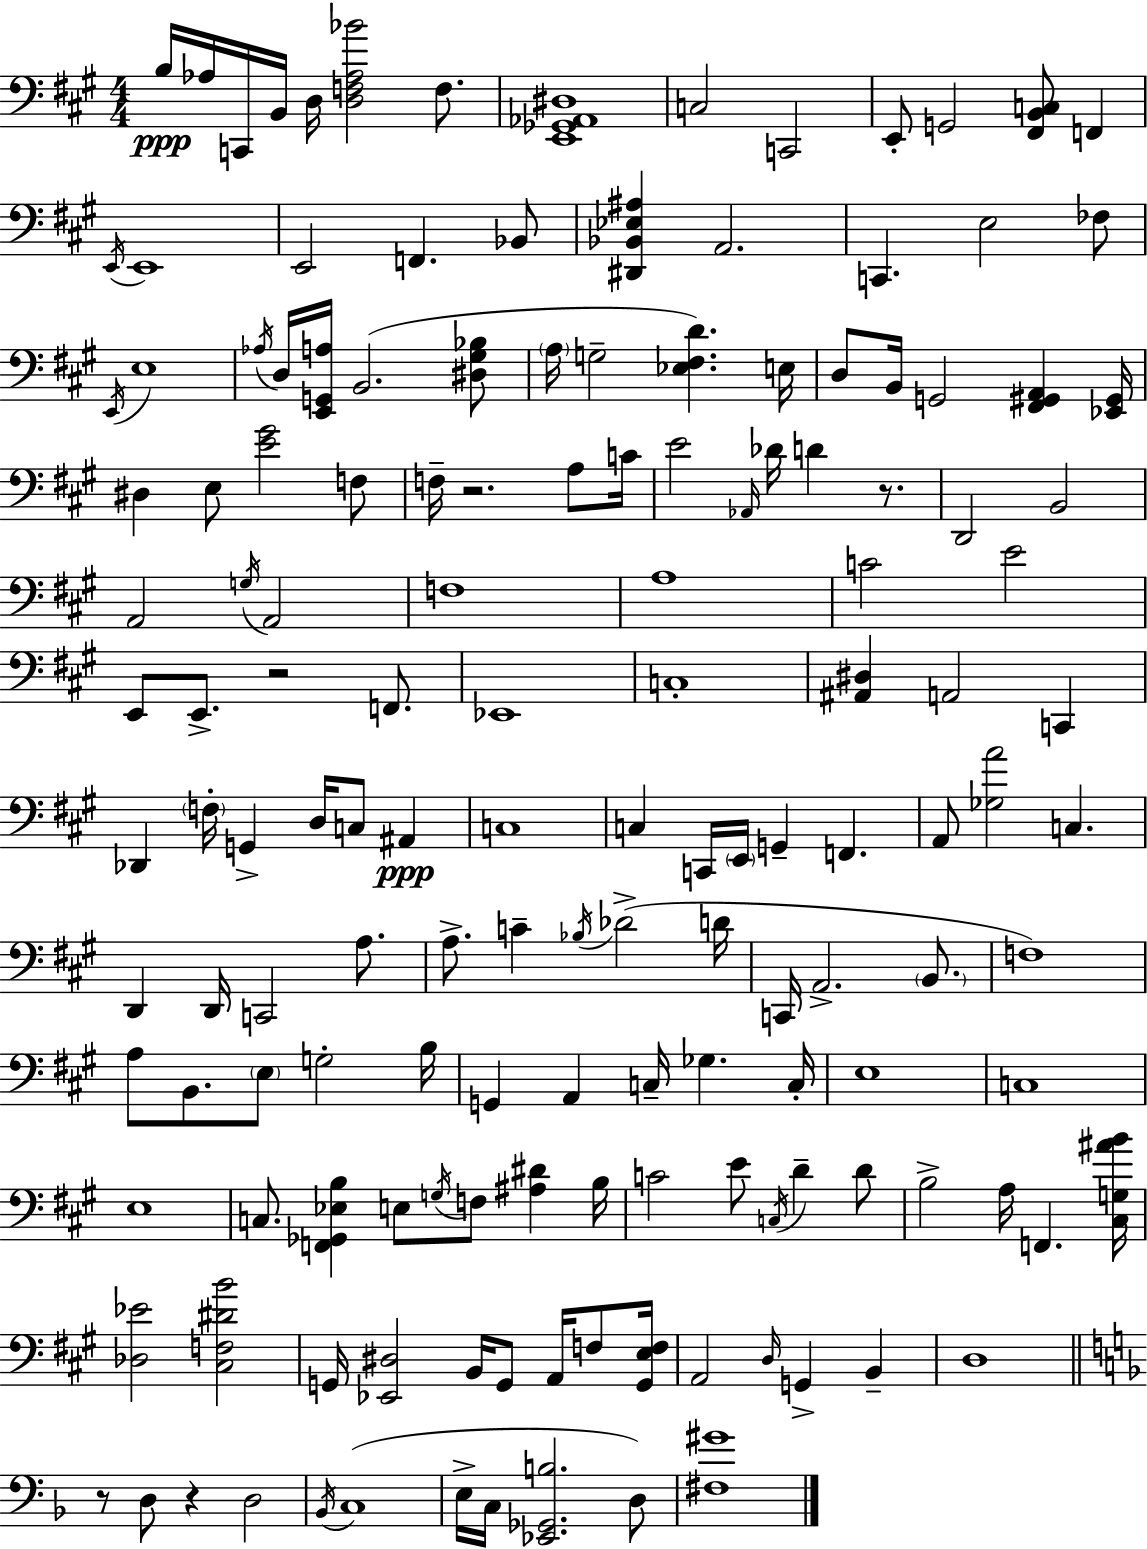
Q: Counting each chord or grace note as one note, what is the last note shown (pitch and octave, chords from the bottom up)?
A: [F#3,G#4]